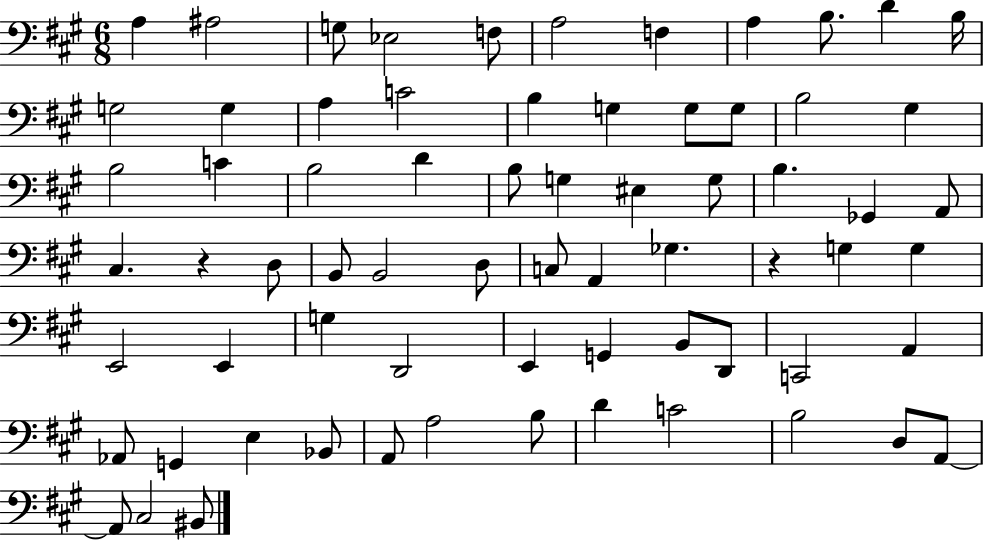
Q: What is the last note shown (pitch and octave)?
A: B#2